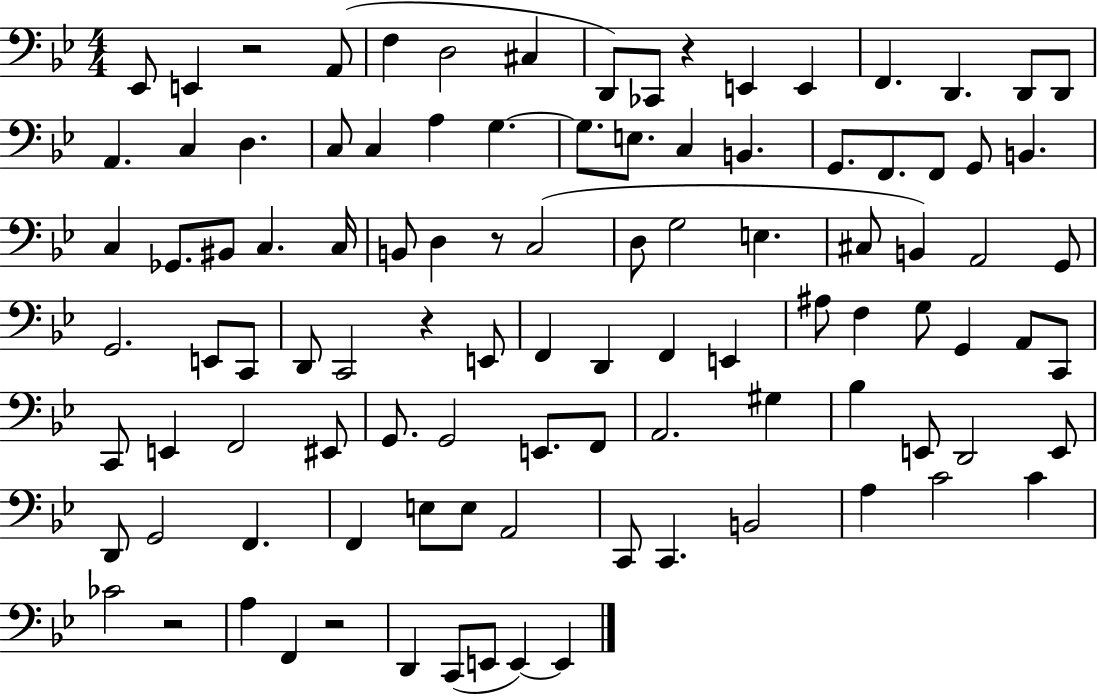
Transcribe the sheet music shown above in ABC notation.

X:1
T:
M:4/4
L:1/8
K:Bb clef=bass
E,, =E,,2 z4 (A,, | F,2 D,4 ^C,2 | D,,) _C,, z2 =E,,2 =E,,2 | F,,3 D,,3 D,, D,, |
A,,3 C,2 D,3 | C, C,2 A,2 G,3- | G,3/2 =E,3/2 C,2 =B,,3 | G,,3/2 F,,3/2 F,, G,, =B,,3 |
C,2 _G,,3/2 ^B,, C,3 C,/2 | =B,, D,2 z (C,4 | D, G,4 =E,3 | ^C, =B,,2) A,,4 G,, |
G,,6 =E,, C,, | D,, C,,4 z2 =E,, | F,,2 D,,2 F,,2 =E,,2 | ^A, F,2 G, G,,2 =A,, C,, |
C,, =E,,2 F,,4 ^E,, | G,,3/2 G,,4 =E,,3/2 F,, | A,,6 ^G,2 | B,2 =E,, D,,4 =E,, |
D,, G,,4 F,,3 | F,,2 =E, =E, A,,4 | C,, C,,3 =B,,4 | A,2 C4 C2 |
_C4 z4 | A,2 F,,2 z4 | D,,2 (C,, =E,, =E,,2-) =E,,2 |]